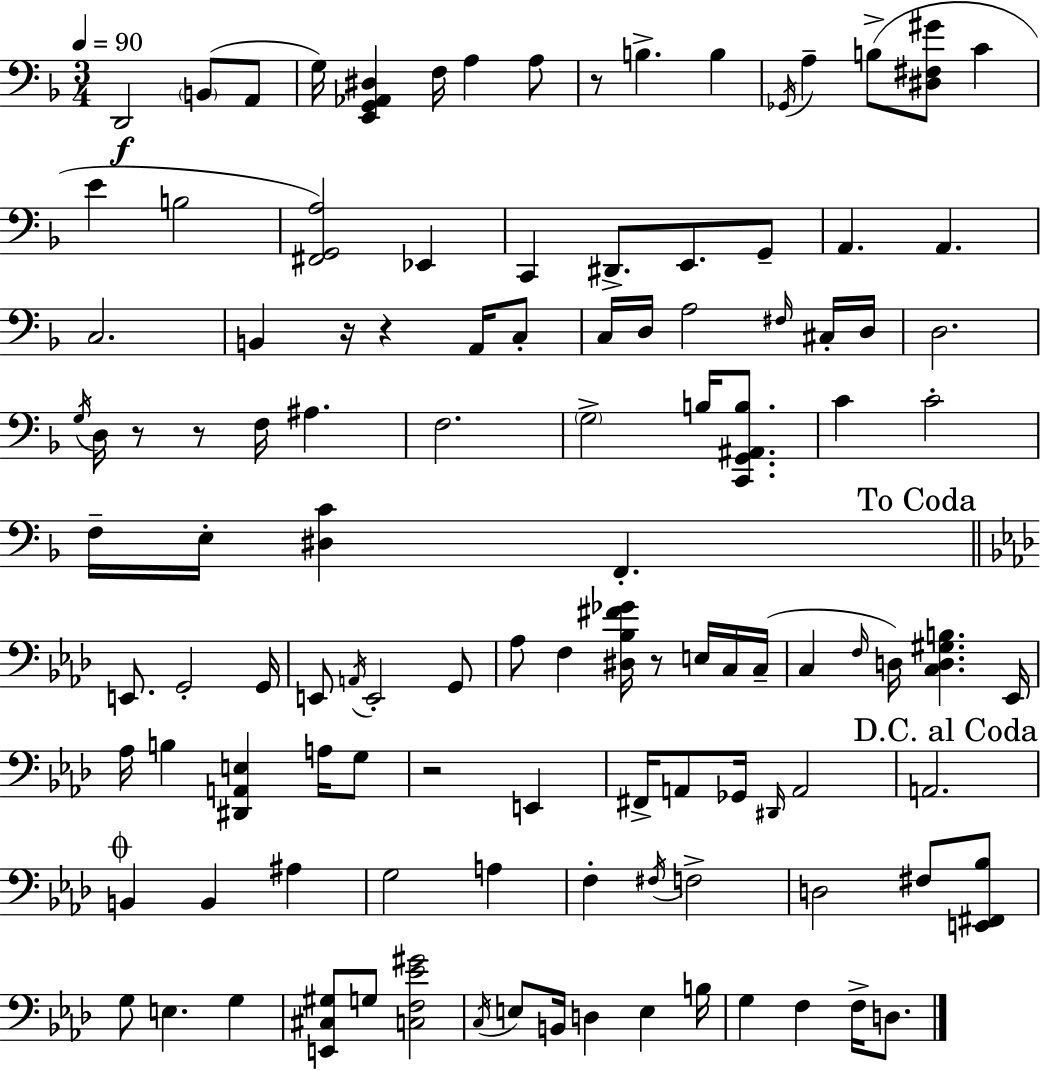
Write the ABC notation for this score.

X:1
T:
M:3/4
L:1/8
Q:1/4=90
K:F clef=bass
!f!D,,4 (=B,, A,, | G,/2) [E,,G,,_A,,^D,]2 F,/2 =A,2 =A, | z !accent!=B,3 =B,2 | {/_G,,/2} !tenuto!A,2 (!accent!=B, [^D,^F,^G] C2 |
E2 =B,4 | [^F,,G,,A,]4) _E,,2 | C,,2 !accent!^D,,3/2 E,,3/2 !tenuto!G,, | A,,3 A,,3 |
C,6 | =B,,2 z/2 z2 A,,/2 .C, | C,/2 D,/2 A,4 {^F,/2} .^C,/2 D,/2 | D,6 |
{/G,/2} D,/2 z z F,/2 ^A,3 | F,6 | !accent!G,4 =B,/2 [C,,G,,^A,,=B,]3/2 | C2 .C4 |
!tenuto!F,/2 .E,/2 [^D,C]2 .F,,3 "^To Coda"||
K:Ab clef=bass
=E,,3/2 .G,,4 G,,/2 | =E,, {/=A,,/2} .=E,,4 G,, | A, F,2 [^D,B,^F_G]/2 z =E,/2 C,/2 (!tenuto!C,/2 | C,2 {F,/2} =D,/2) [C,=D,^G,=B,]3 E,,/2 |
A,/2 =B,2 [^D,,=A,,=E,]2 =A,/2 G, | z4 =E,,2 | !accent!^F,,/2 =A,, _G,,/2 {^D,,/2} =A,,4 | =A,,6 "^D.C. al Coda"|
!coda!=B,,2 =B,,2 ^A,2 | G,4 =A,2 | .F,2 {/^F,/2} !accent!=F,4 | =D,4 ^F, [=E,,^F,,B,] |
G, =E,3 G,2 | [=E,,^C,^G,] =G, [=C,F,_E^G]4 | {/C,/2} =E, =B,,/2 =D,2 =E,2 =B,/2 | G,2 F,2 !accent!F,/2 =D,3/2 |]